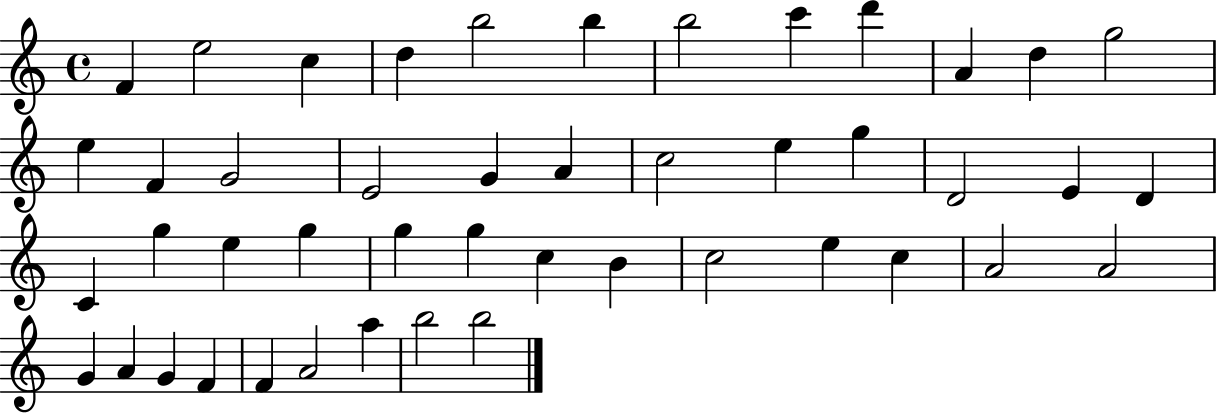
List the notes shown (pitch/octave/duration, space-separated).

F4/q E5/h C5/q D5/q B5/h B5/q B5/h C6/q D6/q A4/q D5/q G5/h E5/q F4/q G4/h E4/h G4/q A4/q C5/h E5/q G5/q D4/h E4/q D4/q C4/q G5/q E5/q G5/q G5/q G5/q C5/q B4/q C5/h E5/q C5/q A4/h A4/h G4/q A4/q G4/q F4/q F4/q A4/h A5/q B5/h B5/h